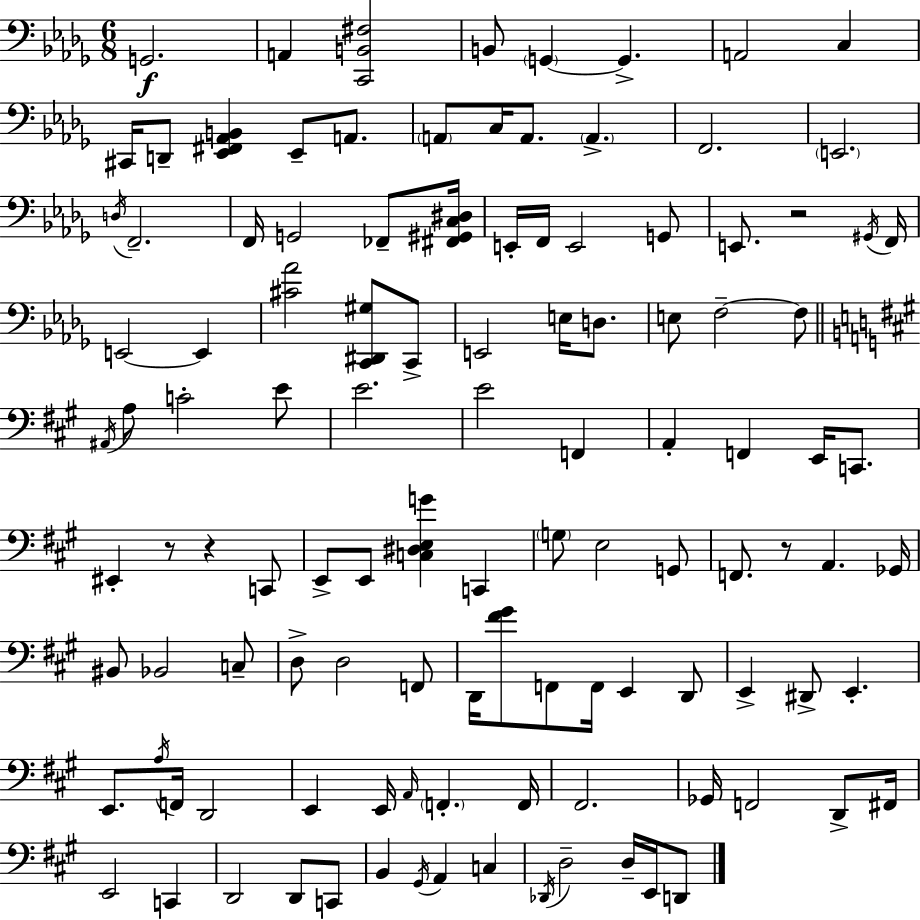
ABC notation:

X:1
T:
M:6/8
L:1/8
K:Bbm clef=bass
!f!=G,,6 | =A,,2 [C,,=B,,^F,]4 | =B,, =G,,2- !accent!=G,,3 | =A,,4 C,2 |
^C,,/2 !tenuto!=D,, [E,,^F,,A,,=B,,]2 !tenuto!E,, =A,,3/2 | =A,, C,/2 =A,,3/2 !accent!=A,,3 | F,,6 | =E,,6 |
{/=D,/2} !tenuto!F,,6 | F,,/2 =G,,4 !tenuto!_F,, [^F,,^G,,C,^D,]/2 | .=E,,/2 F,,/2 =E,,4 =G,, | =E,,3/2 z4 {/^G,,/2} F,,/2 |
=E,,4- =E,,2 | [^CA]4 [=C,,^D,,^G,] !accent!=C,, | =E,,4 =E,/2 =D,3/2 | =E, !tenuto!F,4- F, ||
K:A clef=bass
{/^A,,/2} =A, .=C4 E | E6 | E4 =F,,2 | .A,,2 =F,,2 E,,/2 =C,,3/2 |
.^E,,2 z z2 =C,, | !accent!E,, E,, [=C,^D,E,=G]2 =C,,2 | =G, E,4 =G,, | =F,,3/2 z A,,3 _G,,/2 |
^B,, _B,,4 !tenuto!=C, | !accent!D, D,4 =F,, | D,,/2 [FG] =F,, =F,,/2 E,,2 D,, | !accent!E,,2 !accent!^D,, .E,,3 |
E,,3/2 {/A,/2} =F,,/2 D,,4 | E,,2 E,,/2 {A,,/2} .=F,,3 =F,,/2 | F,,6 | _G,,/2 =F,,4 !accent!D,, ^F,,/2 |
E,,4 =C,,2 | D,,4 D,, =C,, | B,,2 {/G,,/2} A,,2 =C,2 | {/_D,,/2} !tenuto!=D,4 !tenuto!=D,/2 E,,/2 =D,, |]